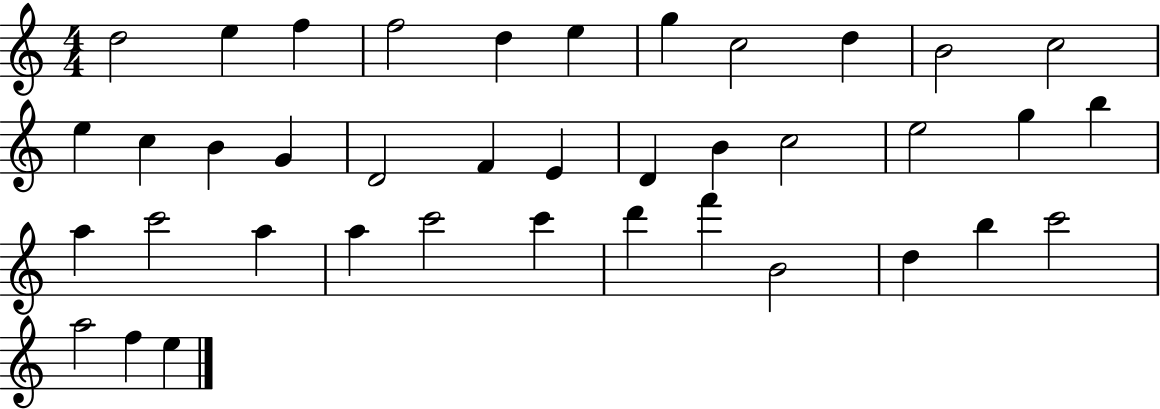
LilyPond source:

{
  \clef treble
  \numericTimeSignature
  \time 4/4
  \key c \major
  d''2 e''4 f''4 | f''2 d''4 e''4 | g''4 c''2 d''4 | b'2 c''2 | \break e''4 c''4 b'4 g'4 | d'2 f'4 e'4 | d'4 b'4 c''2 | e''2 g''4 b''4 | \break a''4 c'''2 a''4 | a''4 c'''2 c'''4 | d'''4 f'''4 b'2 | d''4 b''4 c'''2 | \break a''2 f''4 e''4 | \bar "|."
}